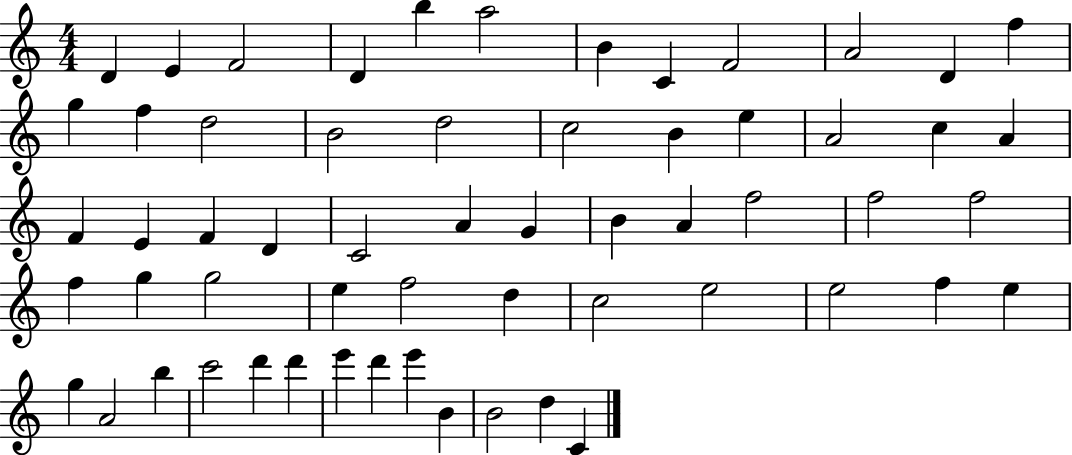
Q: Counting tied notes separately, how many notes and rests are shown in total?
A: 59